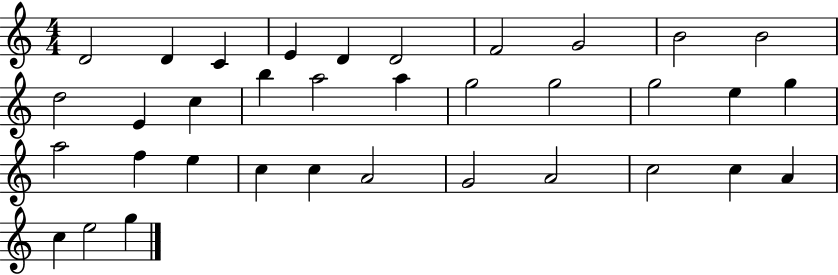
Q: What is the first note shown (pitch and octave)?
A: D4